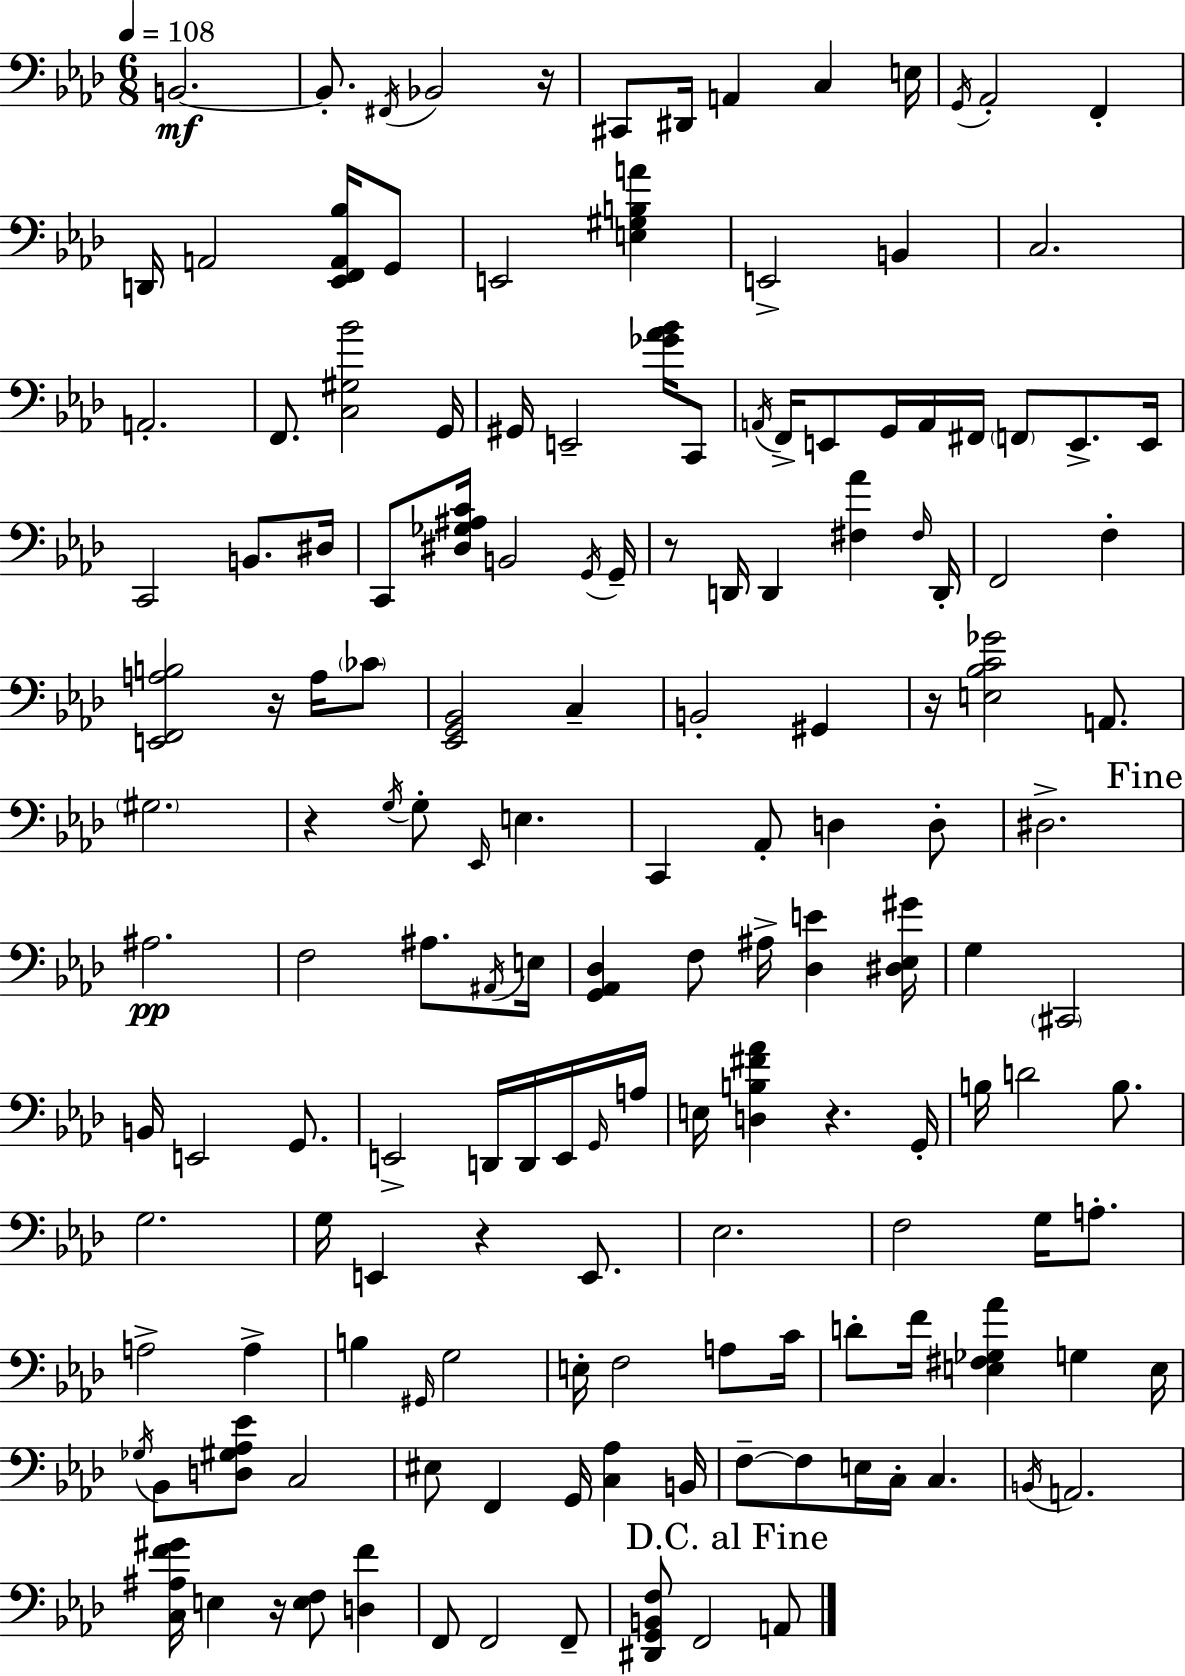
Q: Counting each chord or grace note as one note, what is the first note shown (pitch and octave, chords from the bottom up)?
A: B2